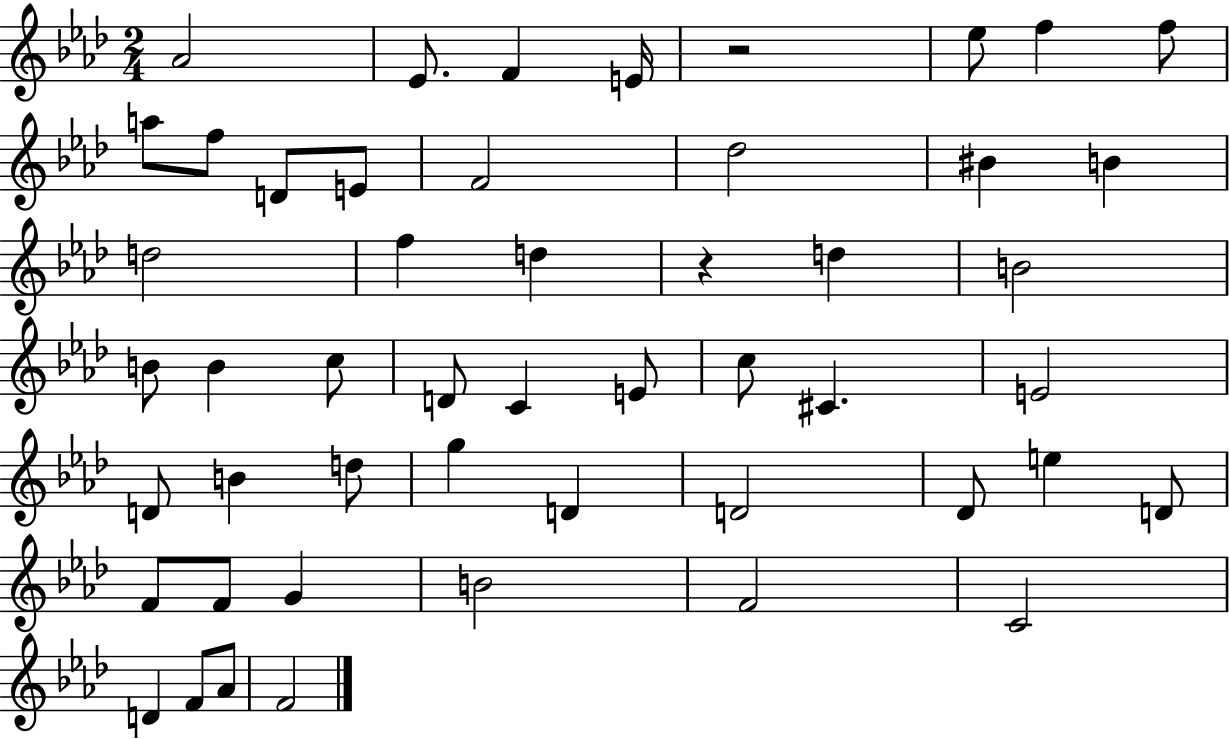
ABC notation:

X:1
T:
M:2/4
L:1/8
K:Ab
A4 | E3/2 F2 =E/2 | z4 | e f2 f |
=a f =D =E | F4 | d4 | ^B2 =B2 |
=d4 | f2 =d2 | z2 =d2 | =B4 |
=B =B2 c | =D C2 =E | c ^C3 | =E4 |
=D =B2 =d | g2 =D2 | =D4 | D =e2 =D |
F F G2 | =B4 | F4 | C4 |
=D2 F A | F4 |]